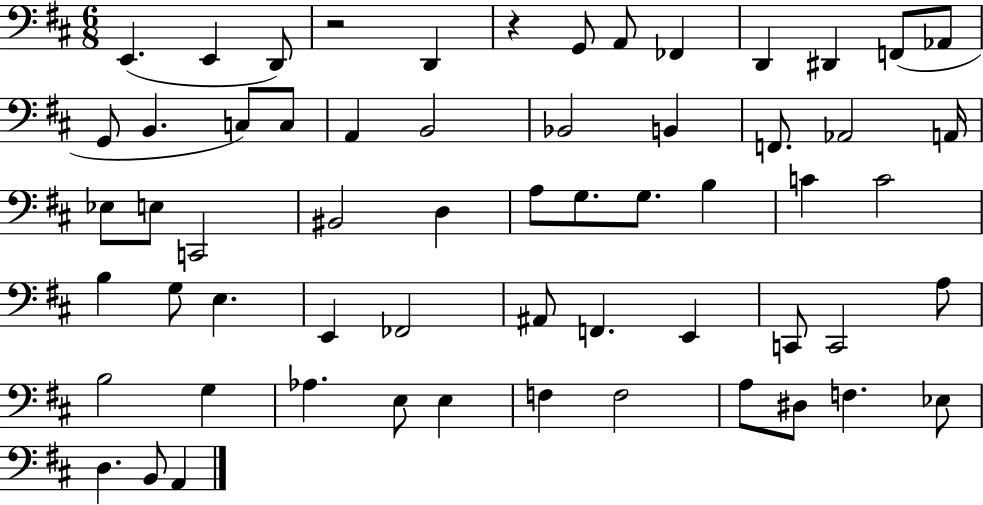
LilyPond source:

{
  \clef bass
  \numericTimeSignature
  \time 6/8
  \key d \major
  e,4.( e,4 d,8) | r2 d,4 | r4 g,8 a,8 fes,4 | d,4 dis,4 f,8( aes,8 | \break g,8 b,4. c8) c8 | a,4 b,2 | bes,2 b,4 | f,8. aes,2 a,16 | \break ees8 e8 c,2 | bis,2 d4 | a8 g8. g8. b4 | c'4 c'2 | \break b4 g8 e4. | e,4 fes,2 | ais,8 f,4. e,4 | c,8 c,2 a8 | \break b2 g4 | aes4. e8 e4 | f4 f2 | a8 dis8 f4. ees8 | \break d4. b,8 a,4 | \bar "|."
}